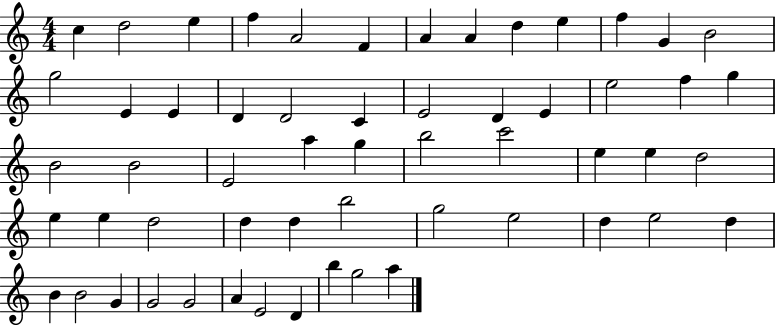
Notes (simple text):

C5/q D5/h E5/q F5/q A4/h F4/q A4/q A4/q D5/q E5/q F5/q G4/q B4/h G5/h E4/q E4/q D4/q D4/h C4/q E4/h D4/q E4/q E5/h F5/q G5/q B4/h B4/h E4/h A5/q G5/q B5/h C6/h E5/q E5/q D5/h E5/q E5/q D5/h D5/q D5/q B5/h G5/h E5/h D5/q E5/h D5/q B4/q B4/h G4/q G4/h G4/h A4/q E4/h D4/q B5/q G5/h A5/q